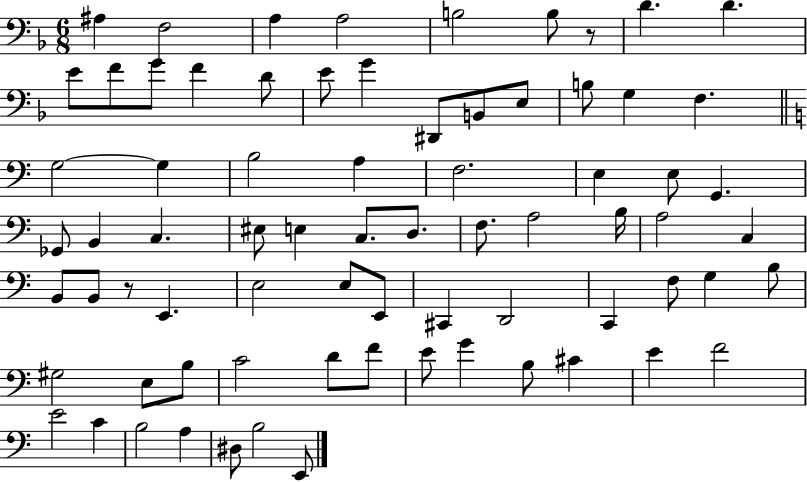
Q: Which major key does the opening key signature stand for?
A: F major